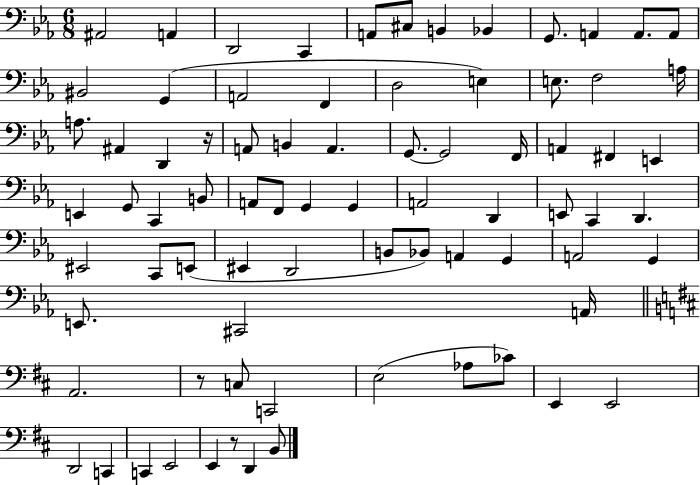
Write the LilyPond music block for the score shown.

{
  \clef bass
  \numericTimeSignature
  \time 6/8
  \key ees \major
  ais,2 a,4 | d,2 c,4 | a,8 cis8 b,4 bes,4 | g,8. a,4 a,8. a,8 | \break bis,2 g,4( | a,2 f,4 | d2 e4) | e8. f2 a16 | \break a8. ais,4 d,4 r16 | a,8 b,4 a,4. | g,8.~ g,2 f,16 | a,4 fis,4 e,4 | \break e,4 g,8 c,4 b,8 | a,8 f,8 g,4 g,4 | a,2 d,4 | e,8 c,4 d,4. | \break eis,2 c,8 e,8( | eis,4 d,2 | b,8 bes,8) a,4 g,4 | a,2 g,4 | \break e,8. cis,2 a,16 | \bar "||" \break \key d \major a,2. | r8 c8 c,2 | e2( aes8 ces'8) | e,4 e,2 | \break d,2 c,4 | c,4 e,2 | e,4 r8 d,4 b,8 | \bar "|."
}